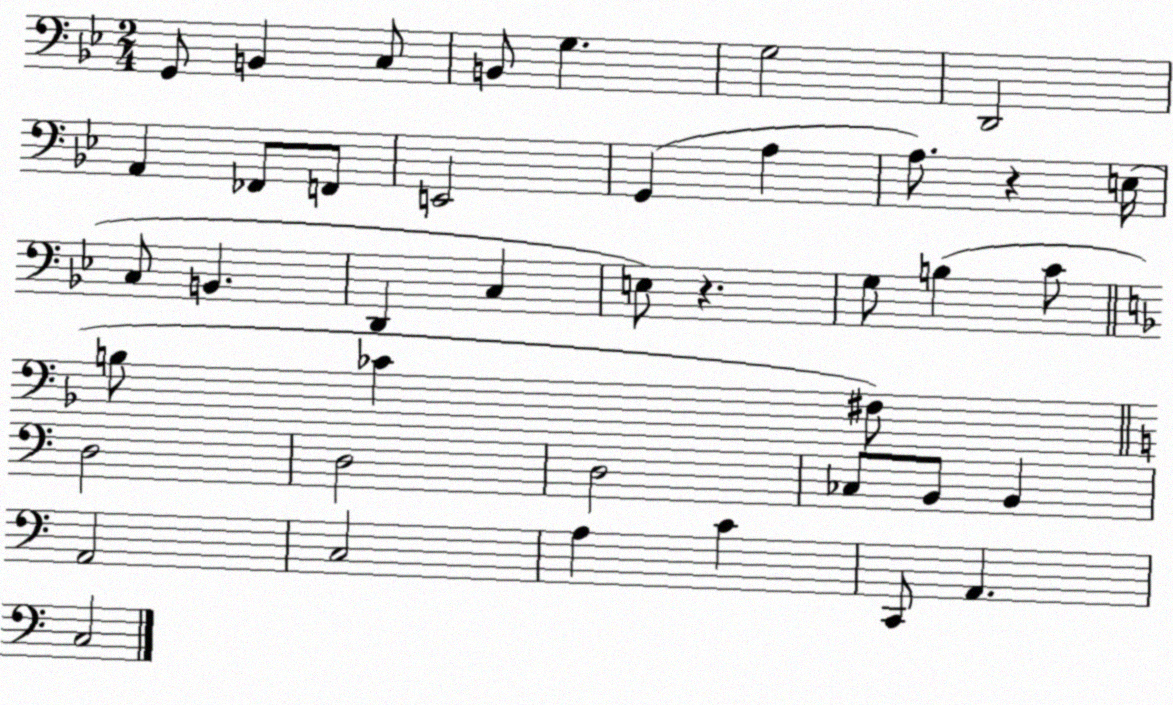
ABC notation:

X:1
T:
M:2/4
L:1/8
K:Bb clef=bass
G,, =B,,2 C, | =B,, G,3 | G,4 | D,,4 |
A,,2 _F,, =F,, | =E,,4 | (G,,2 A,2 | A,3/2) z2 (=E,/2 |
C, =B,,3 | D,,2 C,2 | =E,) z3 | G, (=B,2 C ||
K:Dm clef=bass
=B, _C2 ^F,) ||
K:C clef=bass
D,4 | D,4 | D,4 | _C, B,, B,,2 |
A,,4 | C,4 | A,2 C2 | C,, A,,3 |
C,4 |]